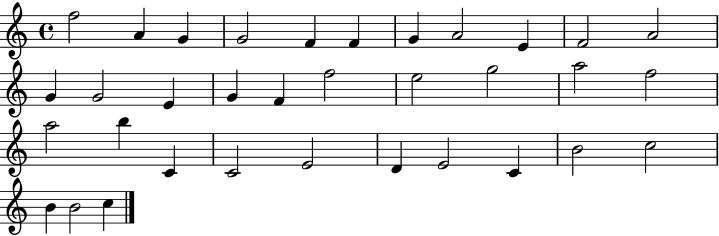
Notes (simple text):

F5/h A4/q G4/q G4/h F4/q F4/q G4/q A4/h E4/q F4/h A4/h G4/q G4/h E4/q G4/q F4/q F5/h E5/h G5/h A5/h F5/h A5/h B5/q C4/q C4/h E4/h D4/q E4/h C4/q B4/h C5/h B4/q B4/h C5/q